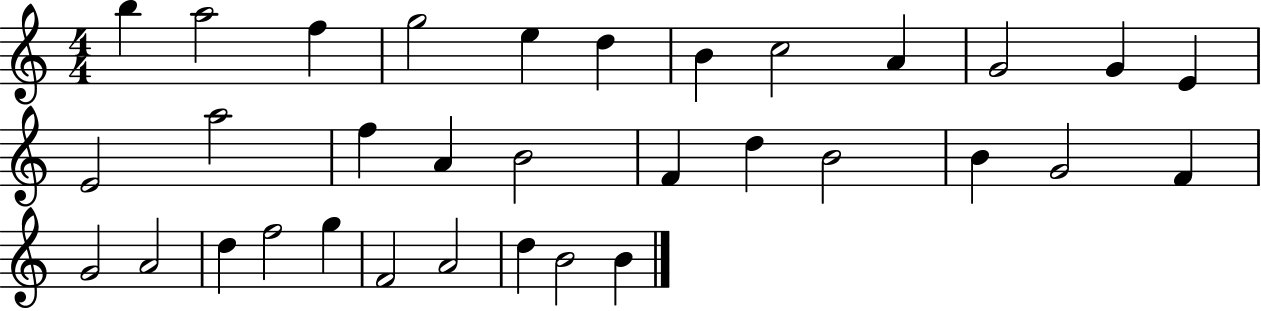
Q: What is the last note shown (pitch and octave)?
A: B4